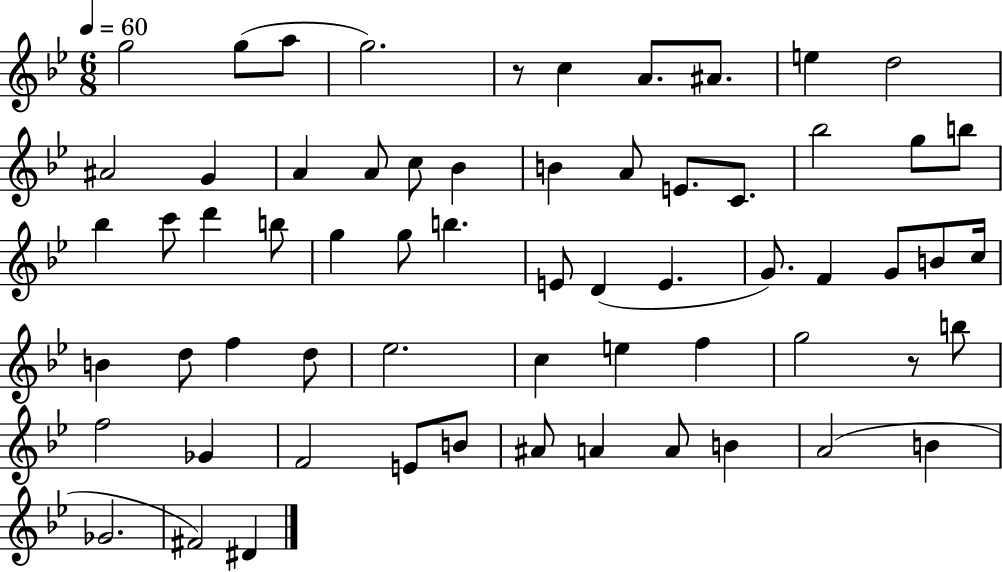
X:1
T:
M:6/8
L:1/8
Q:1/4=60
K:Bb
g4 (g a | g6) | z c2 A3/2 ^A3/2 | =e2 d4 |
^A4 G2 | A2 A c B2 | =B2 A =E3/2 C3/2 | b4 g =b |
b2 c' d'2 =b | g2 g =b3 | =E (D2 =E3 | G3/2) F2 G =B c/2 |
=B2 d f2 d | e6 | c2 =e2 f2 | g4 z =b |
f4 _G2 | F4 =E =B | ^A =A2 =A =B2 | (A4 =B2 |
_G6 | ^F4) ^D2 |]